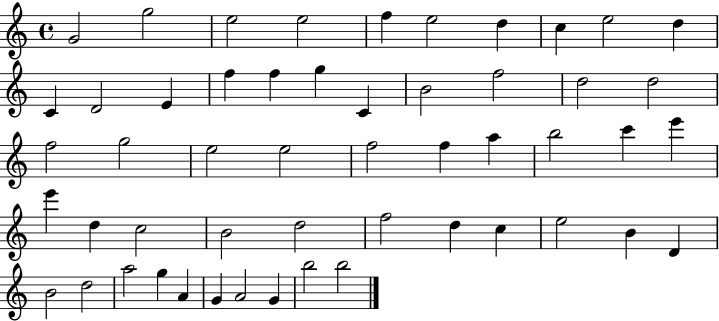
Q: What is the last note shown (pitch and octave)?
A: B5